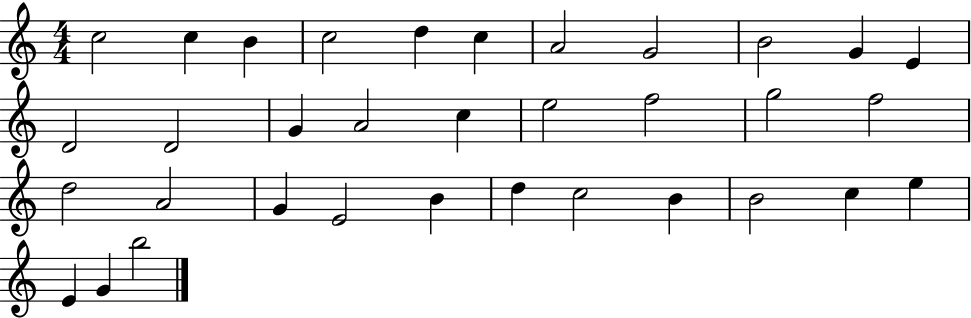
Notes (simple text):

C5/h C5/q B4/q C5/h D5/q C5/q A4/h G4/h B4/h G4/q E4/q D4/h D4/h G4/q A4/h C5/q E5/h F5/h G5/h F5/h D5/h A4/h G4/q E4/h B4/q D5/q C5/h B4/q B4/h C5/q E5/q E4/q G4/q B5/h